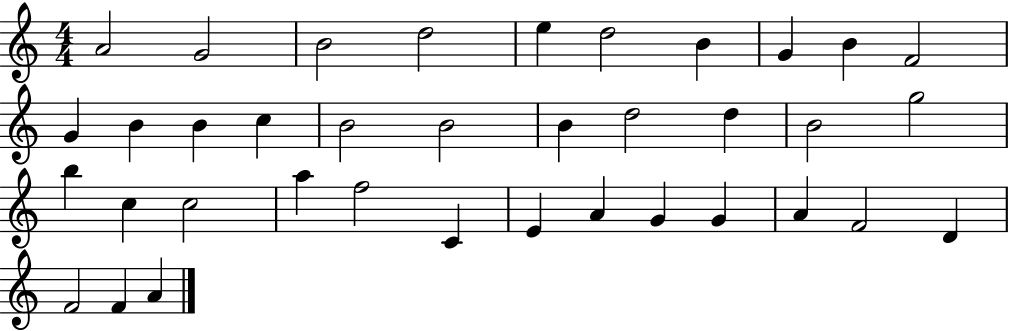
{
  \clef treble
  \numericTimeSignature
  \time 4/4
  \key c \major
  a'2 g'2 | b'2 d''2 | e''4 d''2 b'4 | g'4 b'4 f'2 | \break g'4 b'4 b'4 c''4 | b'2 b'2 | b'4 d''2 d''4 | b'2 g''2 | \break b''4 c''4 c''2 | a''4 f''2 c'4 | e'4 a'4 g'4 g'4 | a'4 f'2 d'4 | \break f'2 f'4 a'4 | \bar "|."
}